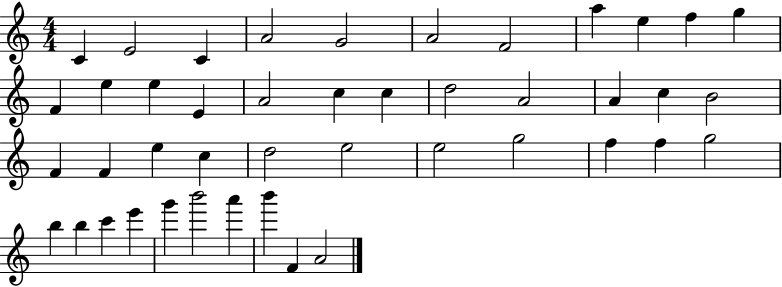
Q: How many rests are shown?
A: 0